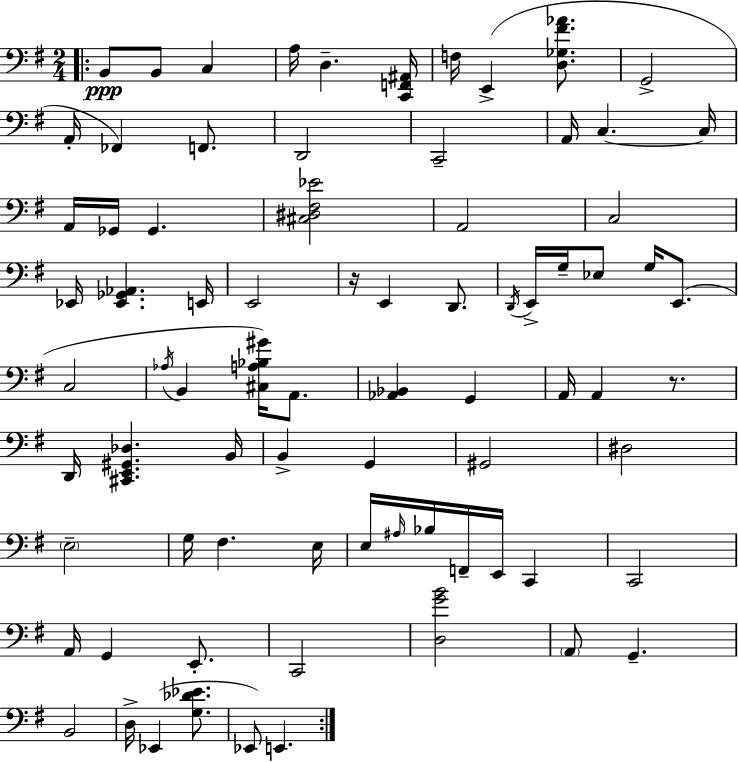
X:1
T:
M:2/4
L:1/8
K:Em clef=bass
|: !ppp!B,, B,, C,2 | A,/2 !tenuto!D,3 [C,,=F,,^A,,]/2 | =F,/2 (!accent!E,,2 [D,_G,^F_A]3/2 | !accent!G,,4 |
.A,,/2 _F,,2) =F,,3/2 | D,,4 | !tenuto!C,,4 | A,,/2 C,3- C,/2 |
A,,/2 _G,,/2 _G,,3 | [^C,^D,F,_E]4 | A,,4 | C,4 |
_E,,/2 [_E,,_G,,_A,,]3 =E,,/2 | E,,4 | z/2 E,,2 D,,3/2 | {/D,,/2} !accent!E,,/2 !tenuto!G,/2 _E, G,/2 (=E,,3/2 |
C,4 | {/_A,/2} B,,2 [^C,=A,_B,^G]/2) =A,,3/2 | [_A,,_B,,]2 G,,2 | A,,/2 A,,2 z3/2 |
D,,/2 [^C,,E,,^G,,_D,]3 B,,/2 | !accent!B,,2 G,,2 | ^G,,4 | ^D,4 |
!tenuto!E,4 | G,/2 F,3 E,/2 | E,/2 {^A,/2} _B,/2 !tenuto!=F,,/2 E,,/2 C,,2 | C,,4 |
A,,/2 G,,2 .E,,3/2 | C,,4 | [D,GB]4 | A,, !tenuto!G,,3 |
B,,4 | !accent!D,/2 (_E,,2 [G,_D_E]3/2 | _E,,) =E,,3 :|